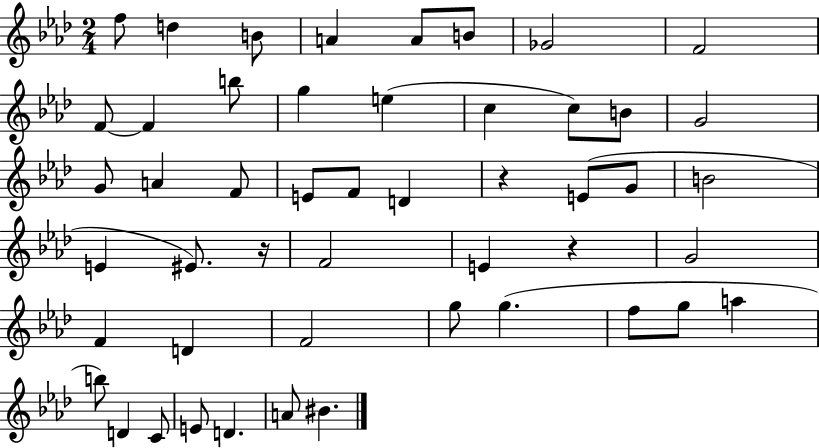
F5/e D5/q B4/e A4/q A4/e B4/e Gb4/h F4/h F4/e F4/q B5/e G5/q E5/q C5/q C5/e B4/e G4/h G4/e A4/q F4/e E4/e F4/e D4/q R/q E4/e G4/e B4/h E4/q E#4/e. R/s F4/h E4/q R/q G4/h F4/q D4/q F4/h G5/e G5/q. F5/e G5/e A5/q B5/e D4/q C4/e E4/e D4/q. A4/e B#4/q.